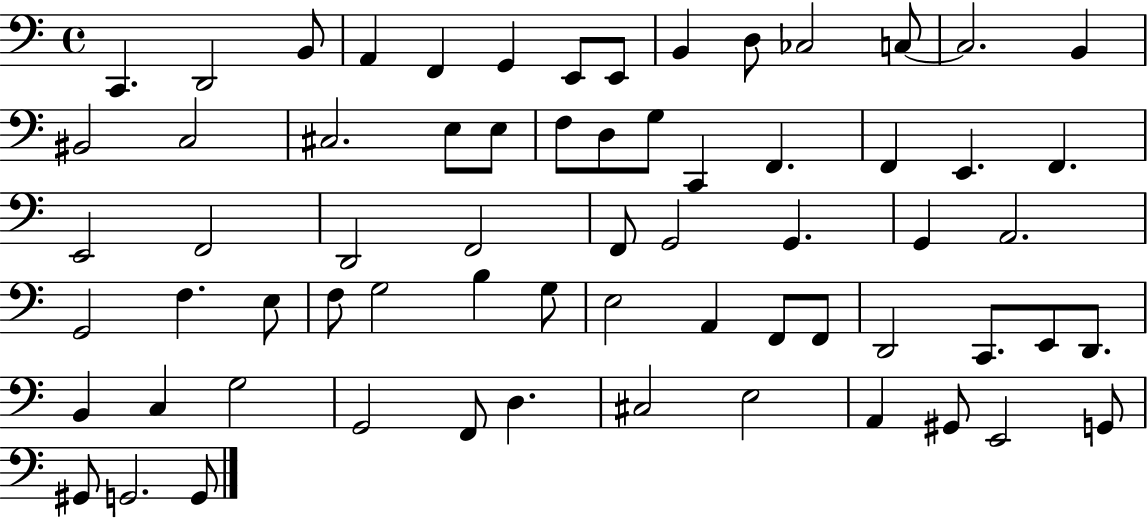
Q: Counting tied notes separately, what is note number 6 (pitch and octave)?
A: G2